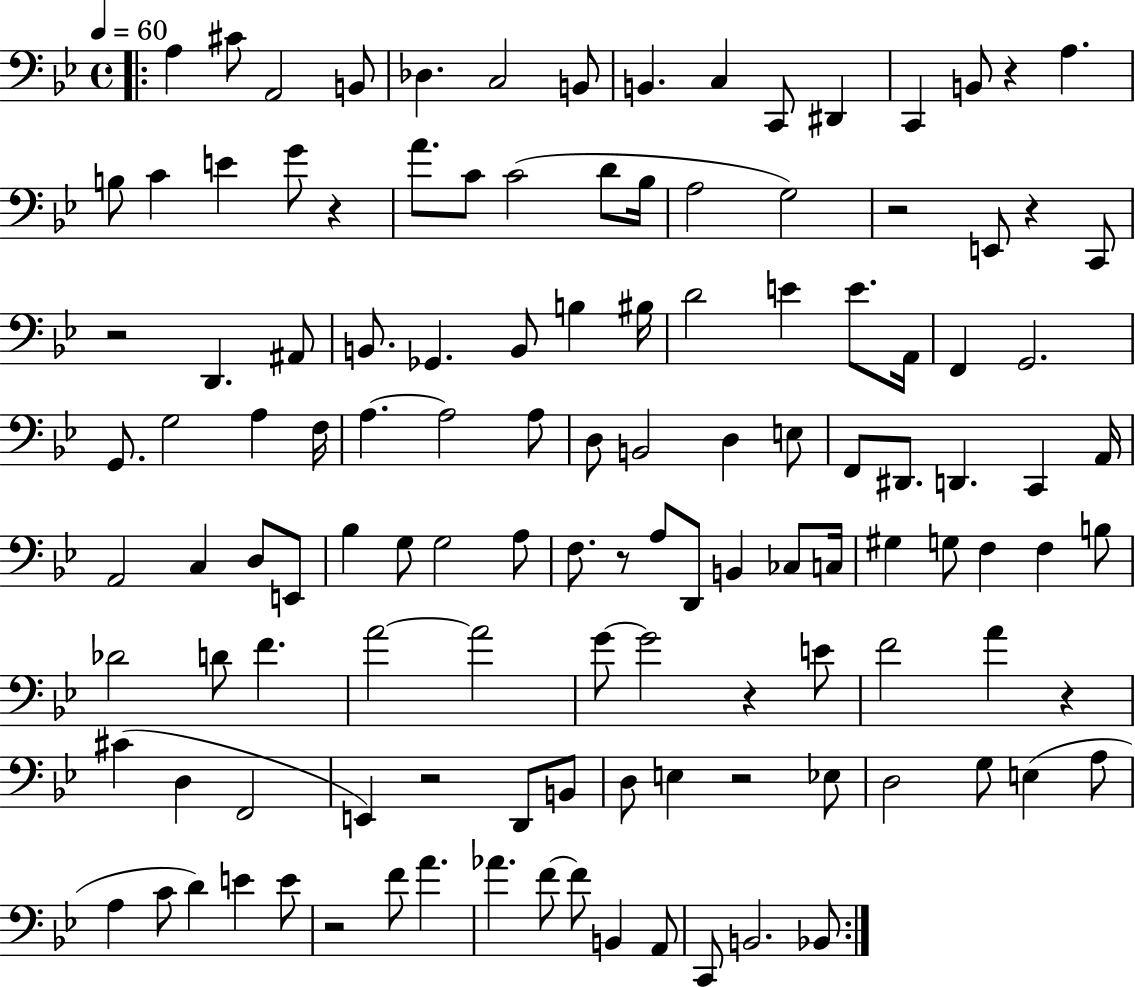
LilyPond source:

{
  \clef bass
  \time 4/4
  \defaultTimeSignature
  \key bes \major
  \tempo 4 = 60
  \repeat volta 2 { \bar ".|:" a4 cis'8 a,2 b,8 | des4. c2 b,8 | b,4. c4 c,8 dis,4 | c,4 b,8 r4 a4. | \break b8 c'4 e'4 g'8 r4 | a'8. c'8 c'2( d'8 bes16 | a2 g2) | r2 e,8 r4 c,8 | \break r2 d,4. ais,8 | b,8. ges,4. b,8 b4 bis16 | d'2 e'4 e'8. a,16 | f,4 g,2. | \break g,8. g2 a4 f16 | a4.~ a2 a8 | d8 b,2 d4 e8 | f,8 dis,8. d,4. c,4 a,16 | \break a,2 c4 d8 e,8 | bes4 g8 g2 a8 | f8. r8 a8 d,8 b,4 ces8 c16 | gis4 g8 f4 f4 b8 | \break des'2 d'8 f'4. | a'2~ a'2 | g'8~ g'2 r4 e'8 | f'2 a'4 r4 | \break cis'4( d4 f,2 | e,4) r2 d,8 b,8 | d8 e4 r2 ees8 | d2 g8 e4( a8 | \break a4 c'8 d'4) e'4 e'8 | r2 f'8 a'4. | aes'4. f'8~ f'8 b,4 a,8 | c,8 b,2. bes,8 | \break }
}